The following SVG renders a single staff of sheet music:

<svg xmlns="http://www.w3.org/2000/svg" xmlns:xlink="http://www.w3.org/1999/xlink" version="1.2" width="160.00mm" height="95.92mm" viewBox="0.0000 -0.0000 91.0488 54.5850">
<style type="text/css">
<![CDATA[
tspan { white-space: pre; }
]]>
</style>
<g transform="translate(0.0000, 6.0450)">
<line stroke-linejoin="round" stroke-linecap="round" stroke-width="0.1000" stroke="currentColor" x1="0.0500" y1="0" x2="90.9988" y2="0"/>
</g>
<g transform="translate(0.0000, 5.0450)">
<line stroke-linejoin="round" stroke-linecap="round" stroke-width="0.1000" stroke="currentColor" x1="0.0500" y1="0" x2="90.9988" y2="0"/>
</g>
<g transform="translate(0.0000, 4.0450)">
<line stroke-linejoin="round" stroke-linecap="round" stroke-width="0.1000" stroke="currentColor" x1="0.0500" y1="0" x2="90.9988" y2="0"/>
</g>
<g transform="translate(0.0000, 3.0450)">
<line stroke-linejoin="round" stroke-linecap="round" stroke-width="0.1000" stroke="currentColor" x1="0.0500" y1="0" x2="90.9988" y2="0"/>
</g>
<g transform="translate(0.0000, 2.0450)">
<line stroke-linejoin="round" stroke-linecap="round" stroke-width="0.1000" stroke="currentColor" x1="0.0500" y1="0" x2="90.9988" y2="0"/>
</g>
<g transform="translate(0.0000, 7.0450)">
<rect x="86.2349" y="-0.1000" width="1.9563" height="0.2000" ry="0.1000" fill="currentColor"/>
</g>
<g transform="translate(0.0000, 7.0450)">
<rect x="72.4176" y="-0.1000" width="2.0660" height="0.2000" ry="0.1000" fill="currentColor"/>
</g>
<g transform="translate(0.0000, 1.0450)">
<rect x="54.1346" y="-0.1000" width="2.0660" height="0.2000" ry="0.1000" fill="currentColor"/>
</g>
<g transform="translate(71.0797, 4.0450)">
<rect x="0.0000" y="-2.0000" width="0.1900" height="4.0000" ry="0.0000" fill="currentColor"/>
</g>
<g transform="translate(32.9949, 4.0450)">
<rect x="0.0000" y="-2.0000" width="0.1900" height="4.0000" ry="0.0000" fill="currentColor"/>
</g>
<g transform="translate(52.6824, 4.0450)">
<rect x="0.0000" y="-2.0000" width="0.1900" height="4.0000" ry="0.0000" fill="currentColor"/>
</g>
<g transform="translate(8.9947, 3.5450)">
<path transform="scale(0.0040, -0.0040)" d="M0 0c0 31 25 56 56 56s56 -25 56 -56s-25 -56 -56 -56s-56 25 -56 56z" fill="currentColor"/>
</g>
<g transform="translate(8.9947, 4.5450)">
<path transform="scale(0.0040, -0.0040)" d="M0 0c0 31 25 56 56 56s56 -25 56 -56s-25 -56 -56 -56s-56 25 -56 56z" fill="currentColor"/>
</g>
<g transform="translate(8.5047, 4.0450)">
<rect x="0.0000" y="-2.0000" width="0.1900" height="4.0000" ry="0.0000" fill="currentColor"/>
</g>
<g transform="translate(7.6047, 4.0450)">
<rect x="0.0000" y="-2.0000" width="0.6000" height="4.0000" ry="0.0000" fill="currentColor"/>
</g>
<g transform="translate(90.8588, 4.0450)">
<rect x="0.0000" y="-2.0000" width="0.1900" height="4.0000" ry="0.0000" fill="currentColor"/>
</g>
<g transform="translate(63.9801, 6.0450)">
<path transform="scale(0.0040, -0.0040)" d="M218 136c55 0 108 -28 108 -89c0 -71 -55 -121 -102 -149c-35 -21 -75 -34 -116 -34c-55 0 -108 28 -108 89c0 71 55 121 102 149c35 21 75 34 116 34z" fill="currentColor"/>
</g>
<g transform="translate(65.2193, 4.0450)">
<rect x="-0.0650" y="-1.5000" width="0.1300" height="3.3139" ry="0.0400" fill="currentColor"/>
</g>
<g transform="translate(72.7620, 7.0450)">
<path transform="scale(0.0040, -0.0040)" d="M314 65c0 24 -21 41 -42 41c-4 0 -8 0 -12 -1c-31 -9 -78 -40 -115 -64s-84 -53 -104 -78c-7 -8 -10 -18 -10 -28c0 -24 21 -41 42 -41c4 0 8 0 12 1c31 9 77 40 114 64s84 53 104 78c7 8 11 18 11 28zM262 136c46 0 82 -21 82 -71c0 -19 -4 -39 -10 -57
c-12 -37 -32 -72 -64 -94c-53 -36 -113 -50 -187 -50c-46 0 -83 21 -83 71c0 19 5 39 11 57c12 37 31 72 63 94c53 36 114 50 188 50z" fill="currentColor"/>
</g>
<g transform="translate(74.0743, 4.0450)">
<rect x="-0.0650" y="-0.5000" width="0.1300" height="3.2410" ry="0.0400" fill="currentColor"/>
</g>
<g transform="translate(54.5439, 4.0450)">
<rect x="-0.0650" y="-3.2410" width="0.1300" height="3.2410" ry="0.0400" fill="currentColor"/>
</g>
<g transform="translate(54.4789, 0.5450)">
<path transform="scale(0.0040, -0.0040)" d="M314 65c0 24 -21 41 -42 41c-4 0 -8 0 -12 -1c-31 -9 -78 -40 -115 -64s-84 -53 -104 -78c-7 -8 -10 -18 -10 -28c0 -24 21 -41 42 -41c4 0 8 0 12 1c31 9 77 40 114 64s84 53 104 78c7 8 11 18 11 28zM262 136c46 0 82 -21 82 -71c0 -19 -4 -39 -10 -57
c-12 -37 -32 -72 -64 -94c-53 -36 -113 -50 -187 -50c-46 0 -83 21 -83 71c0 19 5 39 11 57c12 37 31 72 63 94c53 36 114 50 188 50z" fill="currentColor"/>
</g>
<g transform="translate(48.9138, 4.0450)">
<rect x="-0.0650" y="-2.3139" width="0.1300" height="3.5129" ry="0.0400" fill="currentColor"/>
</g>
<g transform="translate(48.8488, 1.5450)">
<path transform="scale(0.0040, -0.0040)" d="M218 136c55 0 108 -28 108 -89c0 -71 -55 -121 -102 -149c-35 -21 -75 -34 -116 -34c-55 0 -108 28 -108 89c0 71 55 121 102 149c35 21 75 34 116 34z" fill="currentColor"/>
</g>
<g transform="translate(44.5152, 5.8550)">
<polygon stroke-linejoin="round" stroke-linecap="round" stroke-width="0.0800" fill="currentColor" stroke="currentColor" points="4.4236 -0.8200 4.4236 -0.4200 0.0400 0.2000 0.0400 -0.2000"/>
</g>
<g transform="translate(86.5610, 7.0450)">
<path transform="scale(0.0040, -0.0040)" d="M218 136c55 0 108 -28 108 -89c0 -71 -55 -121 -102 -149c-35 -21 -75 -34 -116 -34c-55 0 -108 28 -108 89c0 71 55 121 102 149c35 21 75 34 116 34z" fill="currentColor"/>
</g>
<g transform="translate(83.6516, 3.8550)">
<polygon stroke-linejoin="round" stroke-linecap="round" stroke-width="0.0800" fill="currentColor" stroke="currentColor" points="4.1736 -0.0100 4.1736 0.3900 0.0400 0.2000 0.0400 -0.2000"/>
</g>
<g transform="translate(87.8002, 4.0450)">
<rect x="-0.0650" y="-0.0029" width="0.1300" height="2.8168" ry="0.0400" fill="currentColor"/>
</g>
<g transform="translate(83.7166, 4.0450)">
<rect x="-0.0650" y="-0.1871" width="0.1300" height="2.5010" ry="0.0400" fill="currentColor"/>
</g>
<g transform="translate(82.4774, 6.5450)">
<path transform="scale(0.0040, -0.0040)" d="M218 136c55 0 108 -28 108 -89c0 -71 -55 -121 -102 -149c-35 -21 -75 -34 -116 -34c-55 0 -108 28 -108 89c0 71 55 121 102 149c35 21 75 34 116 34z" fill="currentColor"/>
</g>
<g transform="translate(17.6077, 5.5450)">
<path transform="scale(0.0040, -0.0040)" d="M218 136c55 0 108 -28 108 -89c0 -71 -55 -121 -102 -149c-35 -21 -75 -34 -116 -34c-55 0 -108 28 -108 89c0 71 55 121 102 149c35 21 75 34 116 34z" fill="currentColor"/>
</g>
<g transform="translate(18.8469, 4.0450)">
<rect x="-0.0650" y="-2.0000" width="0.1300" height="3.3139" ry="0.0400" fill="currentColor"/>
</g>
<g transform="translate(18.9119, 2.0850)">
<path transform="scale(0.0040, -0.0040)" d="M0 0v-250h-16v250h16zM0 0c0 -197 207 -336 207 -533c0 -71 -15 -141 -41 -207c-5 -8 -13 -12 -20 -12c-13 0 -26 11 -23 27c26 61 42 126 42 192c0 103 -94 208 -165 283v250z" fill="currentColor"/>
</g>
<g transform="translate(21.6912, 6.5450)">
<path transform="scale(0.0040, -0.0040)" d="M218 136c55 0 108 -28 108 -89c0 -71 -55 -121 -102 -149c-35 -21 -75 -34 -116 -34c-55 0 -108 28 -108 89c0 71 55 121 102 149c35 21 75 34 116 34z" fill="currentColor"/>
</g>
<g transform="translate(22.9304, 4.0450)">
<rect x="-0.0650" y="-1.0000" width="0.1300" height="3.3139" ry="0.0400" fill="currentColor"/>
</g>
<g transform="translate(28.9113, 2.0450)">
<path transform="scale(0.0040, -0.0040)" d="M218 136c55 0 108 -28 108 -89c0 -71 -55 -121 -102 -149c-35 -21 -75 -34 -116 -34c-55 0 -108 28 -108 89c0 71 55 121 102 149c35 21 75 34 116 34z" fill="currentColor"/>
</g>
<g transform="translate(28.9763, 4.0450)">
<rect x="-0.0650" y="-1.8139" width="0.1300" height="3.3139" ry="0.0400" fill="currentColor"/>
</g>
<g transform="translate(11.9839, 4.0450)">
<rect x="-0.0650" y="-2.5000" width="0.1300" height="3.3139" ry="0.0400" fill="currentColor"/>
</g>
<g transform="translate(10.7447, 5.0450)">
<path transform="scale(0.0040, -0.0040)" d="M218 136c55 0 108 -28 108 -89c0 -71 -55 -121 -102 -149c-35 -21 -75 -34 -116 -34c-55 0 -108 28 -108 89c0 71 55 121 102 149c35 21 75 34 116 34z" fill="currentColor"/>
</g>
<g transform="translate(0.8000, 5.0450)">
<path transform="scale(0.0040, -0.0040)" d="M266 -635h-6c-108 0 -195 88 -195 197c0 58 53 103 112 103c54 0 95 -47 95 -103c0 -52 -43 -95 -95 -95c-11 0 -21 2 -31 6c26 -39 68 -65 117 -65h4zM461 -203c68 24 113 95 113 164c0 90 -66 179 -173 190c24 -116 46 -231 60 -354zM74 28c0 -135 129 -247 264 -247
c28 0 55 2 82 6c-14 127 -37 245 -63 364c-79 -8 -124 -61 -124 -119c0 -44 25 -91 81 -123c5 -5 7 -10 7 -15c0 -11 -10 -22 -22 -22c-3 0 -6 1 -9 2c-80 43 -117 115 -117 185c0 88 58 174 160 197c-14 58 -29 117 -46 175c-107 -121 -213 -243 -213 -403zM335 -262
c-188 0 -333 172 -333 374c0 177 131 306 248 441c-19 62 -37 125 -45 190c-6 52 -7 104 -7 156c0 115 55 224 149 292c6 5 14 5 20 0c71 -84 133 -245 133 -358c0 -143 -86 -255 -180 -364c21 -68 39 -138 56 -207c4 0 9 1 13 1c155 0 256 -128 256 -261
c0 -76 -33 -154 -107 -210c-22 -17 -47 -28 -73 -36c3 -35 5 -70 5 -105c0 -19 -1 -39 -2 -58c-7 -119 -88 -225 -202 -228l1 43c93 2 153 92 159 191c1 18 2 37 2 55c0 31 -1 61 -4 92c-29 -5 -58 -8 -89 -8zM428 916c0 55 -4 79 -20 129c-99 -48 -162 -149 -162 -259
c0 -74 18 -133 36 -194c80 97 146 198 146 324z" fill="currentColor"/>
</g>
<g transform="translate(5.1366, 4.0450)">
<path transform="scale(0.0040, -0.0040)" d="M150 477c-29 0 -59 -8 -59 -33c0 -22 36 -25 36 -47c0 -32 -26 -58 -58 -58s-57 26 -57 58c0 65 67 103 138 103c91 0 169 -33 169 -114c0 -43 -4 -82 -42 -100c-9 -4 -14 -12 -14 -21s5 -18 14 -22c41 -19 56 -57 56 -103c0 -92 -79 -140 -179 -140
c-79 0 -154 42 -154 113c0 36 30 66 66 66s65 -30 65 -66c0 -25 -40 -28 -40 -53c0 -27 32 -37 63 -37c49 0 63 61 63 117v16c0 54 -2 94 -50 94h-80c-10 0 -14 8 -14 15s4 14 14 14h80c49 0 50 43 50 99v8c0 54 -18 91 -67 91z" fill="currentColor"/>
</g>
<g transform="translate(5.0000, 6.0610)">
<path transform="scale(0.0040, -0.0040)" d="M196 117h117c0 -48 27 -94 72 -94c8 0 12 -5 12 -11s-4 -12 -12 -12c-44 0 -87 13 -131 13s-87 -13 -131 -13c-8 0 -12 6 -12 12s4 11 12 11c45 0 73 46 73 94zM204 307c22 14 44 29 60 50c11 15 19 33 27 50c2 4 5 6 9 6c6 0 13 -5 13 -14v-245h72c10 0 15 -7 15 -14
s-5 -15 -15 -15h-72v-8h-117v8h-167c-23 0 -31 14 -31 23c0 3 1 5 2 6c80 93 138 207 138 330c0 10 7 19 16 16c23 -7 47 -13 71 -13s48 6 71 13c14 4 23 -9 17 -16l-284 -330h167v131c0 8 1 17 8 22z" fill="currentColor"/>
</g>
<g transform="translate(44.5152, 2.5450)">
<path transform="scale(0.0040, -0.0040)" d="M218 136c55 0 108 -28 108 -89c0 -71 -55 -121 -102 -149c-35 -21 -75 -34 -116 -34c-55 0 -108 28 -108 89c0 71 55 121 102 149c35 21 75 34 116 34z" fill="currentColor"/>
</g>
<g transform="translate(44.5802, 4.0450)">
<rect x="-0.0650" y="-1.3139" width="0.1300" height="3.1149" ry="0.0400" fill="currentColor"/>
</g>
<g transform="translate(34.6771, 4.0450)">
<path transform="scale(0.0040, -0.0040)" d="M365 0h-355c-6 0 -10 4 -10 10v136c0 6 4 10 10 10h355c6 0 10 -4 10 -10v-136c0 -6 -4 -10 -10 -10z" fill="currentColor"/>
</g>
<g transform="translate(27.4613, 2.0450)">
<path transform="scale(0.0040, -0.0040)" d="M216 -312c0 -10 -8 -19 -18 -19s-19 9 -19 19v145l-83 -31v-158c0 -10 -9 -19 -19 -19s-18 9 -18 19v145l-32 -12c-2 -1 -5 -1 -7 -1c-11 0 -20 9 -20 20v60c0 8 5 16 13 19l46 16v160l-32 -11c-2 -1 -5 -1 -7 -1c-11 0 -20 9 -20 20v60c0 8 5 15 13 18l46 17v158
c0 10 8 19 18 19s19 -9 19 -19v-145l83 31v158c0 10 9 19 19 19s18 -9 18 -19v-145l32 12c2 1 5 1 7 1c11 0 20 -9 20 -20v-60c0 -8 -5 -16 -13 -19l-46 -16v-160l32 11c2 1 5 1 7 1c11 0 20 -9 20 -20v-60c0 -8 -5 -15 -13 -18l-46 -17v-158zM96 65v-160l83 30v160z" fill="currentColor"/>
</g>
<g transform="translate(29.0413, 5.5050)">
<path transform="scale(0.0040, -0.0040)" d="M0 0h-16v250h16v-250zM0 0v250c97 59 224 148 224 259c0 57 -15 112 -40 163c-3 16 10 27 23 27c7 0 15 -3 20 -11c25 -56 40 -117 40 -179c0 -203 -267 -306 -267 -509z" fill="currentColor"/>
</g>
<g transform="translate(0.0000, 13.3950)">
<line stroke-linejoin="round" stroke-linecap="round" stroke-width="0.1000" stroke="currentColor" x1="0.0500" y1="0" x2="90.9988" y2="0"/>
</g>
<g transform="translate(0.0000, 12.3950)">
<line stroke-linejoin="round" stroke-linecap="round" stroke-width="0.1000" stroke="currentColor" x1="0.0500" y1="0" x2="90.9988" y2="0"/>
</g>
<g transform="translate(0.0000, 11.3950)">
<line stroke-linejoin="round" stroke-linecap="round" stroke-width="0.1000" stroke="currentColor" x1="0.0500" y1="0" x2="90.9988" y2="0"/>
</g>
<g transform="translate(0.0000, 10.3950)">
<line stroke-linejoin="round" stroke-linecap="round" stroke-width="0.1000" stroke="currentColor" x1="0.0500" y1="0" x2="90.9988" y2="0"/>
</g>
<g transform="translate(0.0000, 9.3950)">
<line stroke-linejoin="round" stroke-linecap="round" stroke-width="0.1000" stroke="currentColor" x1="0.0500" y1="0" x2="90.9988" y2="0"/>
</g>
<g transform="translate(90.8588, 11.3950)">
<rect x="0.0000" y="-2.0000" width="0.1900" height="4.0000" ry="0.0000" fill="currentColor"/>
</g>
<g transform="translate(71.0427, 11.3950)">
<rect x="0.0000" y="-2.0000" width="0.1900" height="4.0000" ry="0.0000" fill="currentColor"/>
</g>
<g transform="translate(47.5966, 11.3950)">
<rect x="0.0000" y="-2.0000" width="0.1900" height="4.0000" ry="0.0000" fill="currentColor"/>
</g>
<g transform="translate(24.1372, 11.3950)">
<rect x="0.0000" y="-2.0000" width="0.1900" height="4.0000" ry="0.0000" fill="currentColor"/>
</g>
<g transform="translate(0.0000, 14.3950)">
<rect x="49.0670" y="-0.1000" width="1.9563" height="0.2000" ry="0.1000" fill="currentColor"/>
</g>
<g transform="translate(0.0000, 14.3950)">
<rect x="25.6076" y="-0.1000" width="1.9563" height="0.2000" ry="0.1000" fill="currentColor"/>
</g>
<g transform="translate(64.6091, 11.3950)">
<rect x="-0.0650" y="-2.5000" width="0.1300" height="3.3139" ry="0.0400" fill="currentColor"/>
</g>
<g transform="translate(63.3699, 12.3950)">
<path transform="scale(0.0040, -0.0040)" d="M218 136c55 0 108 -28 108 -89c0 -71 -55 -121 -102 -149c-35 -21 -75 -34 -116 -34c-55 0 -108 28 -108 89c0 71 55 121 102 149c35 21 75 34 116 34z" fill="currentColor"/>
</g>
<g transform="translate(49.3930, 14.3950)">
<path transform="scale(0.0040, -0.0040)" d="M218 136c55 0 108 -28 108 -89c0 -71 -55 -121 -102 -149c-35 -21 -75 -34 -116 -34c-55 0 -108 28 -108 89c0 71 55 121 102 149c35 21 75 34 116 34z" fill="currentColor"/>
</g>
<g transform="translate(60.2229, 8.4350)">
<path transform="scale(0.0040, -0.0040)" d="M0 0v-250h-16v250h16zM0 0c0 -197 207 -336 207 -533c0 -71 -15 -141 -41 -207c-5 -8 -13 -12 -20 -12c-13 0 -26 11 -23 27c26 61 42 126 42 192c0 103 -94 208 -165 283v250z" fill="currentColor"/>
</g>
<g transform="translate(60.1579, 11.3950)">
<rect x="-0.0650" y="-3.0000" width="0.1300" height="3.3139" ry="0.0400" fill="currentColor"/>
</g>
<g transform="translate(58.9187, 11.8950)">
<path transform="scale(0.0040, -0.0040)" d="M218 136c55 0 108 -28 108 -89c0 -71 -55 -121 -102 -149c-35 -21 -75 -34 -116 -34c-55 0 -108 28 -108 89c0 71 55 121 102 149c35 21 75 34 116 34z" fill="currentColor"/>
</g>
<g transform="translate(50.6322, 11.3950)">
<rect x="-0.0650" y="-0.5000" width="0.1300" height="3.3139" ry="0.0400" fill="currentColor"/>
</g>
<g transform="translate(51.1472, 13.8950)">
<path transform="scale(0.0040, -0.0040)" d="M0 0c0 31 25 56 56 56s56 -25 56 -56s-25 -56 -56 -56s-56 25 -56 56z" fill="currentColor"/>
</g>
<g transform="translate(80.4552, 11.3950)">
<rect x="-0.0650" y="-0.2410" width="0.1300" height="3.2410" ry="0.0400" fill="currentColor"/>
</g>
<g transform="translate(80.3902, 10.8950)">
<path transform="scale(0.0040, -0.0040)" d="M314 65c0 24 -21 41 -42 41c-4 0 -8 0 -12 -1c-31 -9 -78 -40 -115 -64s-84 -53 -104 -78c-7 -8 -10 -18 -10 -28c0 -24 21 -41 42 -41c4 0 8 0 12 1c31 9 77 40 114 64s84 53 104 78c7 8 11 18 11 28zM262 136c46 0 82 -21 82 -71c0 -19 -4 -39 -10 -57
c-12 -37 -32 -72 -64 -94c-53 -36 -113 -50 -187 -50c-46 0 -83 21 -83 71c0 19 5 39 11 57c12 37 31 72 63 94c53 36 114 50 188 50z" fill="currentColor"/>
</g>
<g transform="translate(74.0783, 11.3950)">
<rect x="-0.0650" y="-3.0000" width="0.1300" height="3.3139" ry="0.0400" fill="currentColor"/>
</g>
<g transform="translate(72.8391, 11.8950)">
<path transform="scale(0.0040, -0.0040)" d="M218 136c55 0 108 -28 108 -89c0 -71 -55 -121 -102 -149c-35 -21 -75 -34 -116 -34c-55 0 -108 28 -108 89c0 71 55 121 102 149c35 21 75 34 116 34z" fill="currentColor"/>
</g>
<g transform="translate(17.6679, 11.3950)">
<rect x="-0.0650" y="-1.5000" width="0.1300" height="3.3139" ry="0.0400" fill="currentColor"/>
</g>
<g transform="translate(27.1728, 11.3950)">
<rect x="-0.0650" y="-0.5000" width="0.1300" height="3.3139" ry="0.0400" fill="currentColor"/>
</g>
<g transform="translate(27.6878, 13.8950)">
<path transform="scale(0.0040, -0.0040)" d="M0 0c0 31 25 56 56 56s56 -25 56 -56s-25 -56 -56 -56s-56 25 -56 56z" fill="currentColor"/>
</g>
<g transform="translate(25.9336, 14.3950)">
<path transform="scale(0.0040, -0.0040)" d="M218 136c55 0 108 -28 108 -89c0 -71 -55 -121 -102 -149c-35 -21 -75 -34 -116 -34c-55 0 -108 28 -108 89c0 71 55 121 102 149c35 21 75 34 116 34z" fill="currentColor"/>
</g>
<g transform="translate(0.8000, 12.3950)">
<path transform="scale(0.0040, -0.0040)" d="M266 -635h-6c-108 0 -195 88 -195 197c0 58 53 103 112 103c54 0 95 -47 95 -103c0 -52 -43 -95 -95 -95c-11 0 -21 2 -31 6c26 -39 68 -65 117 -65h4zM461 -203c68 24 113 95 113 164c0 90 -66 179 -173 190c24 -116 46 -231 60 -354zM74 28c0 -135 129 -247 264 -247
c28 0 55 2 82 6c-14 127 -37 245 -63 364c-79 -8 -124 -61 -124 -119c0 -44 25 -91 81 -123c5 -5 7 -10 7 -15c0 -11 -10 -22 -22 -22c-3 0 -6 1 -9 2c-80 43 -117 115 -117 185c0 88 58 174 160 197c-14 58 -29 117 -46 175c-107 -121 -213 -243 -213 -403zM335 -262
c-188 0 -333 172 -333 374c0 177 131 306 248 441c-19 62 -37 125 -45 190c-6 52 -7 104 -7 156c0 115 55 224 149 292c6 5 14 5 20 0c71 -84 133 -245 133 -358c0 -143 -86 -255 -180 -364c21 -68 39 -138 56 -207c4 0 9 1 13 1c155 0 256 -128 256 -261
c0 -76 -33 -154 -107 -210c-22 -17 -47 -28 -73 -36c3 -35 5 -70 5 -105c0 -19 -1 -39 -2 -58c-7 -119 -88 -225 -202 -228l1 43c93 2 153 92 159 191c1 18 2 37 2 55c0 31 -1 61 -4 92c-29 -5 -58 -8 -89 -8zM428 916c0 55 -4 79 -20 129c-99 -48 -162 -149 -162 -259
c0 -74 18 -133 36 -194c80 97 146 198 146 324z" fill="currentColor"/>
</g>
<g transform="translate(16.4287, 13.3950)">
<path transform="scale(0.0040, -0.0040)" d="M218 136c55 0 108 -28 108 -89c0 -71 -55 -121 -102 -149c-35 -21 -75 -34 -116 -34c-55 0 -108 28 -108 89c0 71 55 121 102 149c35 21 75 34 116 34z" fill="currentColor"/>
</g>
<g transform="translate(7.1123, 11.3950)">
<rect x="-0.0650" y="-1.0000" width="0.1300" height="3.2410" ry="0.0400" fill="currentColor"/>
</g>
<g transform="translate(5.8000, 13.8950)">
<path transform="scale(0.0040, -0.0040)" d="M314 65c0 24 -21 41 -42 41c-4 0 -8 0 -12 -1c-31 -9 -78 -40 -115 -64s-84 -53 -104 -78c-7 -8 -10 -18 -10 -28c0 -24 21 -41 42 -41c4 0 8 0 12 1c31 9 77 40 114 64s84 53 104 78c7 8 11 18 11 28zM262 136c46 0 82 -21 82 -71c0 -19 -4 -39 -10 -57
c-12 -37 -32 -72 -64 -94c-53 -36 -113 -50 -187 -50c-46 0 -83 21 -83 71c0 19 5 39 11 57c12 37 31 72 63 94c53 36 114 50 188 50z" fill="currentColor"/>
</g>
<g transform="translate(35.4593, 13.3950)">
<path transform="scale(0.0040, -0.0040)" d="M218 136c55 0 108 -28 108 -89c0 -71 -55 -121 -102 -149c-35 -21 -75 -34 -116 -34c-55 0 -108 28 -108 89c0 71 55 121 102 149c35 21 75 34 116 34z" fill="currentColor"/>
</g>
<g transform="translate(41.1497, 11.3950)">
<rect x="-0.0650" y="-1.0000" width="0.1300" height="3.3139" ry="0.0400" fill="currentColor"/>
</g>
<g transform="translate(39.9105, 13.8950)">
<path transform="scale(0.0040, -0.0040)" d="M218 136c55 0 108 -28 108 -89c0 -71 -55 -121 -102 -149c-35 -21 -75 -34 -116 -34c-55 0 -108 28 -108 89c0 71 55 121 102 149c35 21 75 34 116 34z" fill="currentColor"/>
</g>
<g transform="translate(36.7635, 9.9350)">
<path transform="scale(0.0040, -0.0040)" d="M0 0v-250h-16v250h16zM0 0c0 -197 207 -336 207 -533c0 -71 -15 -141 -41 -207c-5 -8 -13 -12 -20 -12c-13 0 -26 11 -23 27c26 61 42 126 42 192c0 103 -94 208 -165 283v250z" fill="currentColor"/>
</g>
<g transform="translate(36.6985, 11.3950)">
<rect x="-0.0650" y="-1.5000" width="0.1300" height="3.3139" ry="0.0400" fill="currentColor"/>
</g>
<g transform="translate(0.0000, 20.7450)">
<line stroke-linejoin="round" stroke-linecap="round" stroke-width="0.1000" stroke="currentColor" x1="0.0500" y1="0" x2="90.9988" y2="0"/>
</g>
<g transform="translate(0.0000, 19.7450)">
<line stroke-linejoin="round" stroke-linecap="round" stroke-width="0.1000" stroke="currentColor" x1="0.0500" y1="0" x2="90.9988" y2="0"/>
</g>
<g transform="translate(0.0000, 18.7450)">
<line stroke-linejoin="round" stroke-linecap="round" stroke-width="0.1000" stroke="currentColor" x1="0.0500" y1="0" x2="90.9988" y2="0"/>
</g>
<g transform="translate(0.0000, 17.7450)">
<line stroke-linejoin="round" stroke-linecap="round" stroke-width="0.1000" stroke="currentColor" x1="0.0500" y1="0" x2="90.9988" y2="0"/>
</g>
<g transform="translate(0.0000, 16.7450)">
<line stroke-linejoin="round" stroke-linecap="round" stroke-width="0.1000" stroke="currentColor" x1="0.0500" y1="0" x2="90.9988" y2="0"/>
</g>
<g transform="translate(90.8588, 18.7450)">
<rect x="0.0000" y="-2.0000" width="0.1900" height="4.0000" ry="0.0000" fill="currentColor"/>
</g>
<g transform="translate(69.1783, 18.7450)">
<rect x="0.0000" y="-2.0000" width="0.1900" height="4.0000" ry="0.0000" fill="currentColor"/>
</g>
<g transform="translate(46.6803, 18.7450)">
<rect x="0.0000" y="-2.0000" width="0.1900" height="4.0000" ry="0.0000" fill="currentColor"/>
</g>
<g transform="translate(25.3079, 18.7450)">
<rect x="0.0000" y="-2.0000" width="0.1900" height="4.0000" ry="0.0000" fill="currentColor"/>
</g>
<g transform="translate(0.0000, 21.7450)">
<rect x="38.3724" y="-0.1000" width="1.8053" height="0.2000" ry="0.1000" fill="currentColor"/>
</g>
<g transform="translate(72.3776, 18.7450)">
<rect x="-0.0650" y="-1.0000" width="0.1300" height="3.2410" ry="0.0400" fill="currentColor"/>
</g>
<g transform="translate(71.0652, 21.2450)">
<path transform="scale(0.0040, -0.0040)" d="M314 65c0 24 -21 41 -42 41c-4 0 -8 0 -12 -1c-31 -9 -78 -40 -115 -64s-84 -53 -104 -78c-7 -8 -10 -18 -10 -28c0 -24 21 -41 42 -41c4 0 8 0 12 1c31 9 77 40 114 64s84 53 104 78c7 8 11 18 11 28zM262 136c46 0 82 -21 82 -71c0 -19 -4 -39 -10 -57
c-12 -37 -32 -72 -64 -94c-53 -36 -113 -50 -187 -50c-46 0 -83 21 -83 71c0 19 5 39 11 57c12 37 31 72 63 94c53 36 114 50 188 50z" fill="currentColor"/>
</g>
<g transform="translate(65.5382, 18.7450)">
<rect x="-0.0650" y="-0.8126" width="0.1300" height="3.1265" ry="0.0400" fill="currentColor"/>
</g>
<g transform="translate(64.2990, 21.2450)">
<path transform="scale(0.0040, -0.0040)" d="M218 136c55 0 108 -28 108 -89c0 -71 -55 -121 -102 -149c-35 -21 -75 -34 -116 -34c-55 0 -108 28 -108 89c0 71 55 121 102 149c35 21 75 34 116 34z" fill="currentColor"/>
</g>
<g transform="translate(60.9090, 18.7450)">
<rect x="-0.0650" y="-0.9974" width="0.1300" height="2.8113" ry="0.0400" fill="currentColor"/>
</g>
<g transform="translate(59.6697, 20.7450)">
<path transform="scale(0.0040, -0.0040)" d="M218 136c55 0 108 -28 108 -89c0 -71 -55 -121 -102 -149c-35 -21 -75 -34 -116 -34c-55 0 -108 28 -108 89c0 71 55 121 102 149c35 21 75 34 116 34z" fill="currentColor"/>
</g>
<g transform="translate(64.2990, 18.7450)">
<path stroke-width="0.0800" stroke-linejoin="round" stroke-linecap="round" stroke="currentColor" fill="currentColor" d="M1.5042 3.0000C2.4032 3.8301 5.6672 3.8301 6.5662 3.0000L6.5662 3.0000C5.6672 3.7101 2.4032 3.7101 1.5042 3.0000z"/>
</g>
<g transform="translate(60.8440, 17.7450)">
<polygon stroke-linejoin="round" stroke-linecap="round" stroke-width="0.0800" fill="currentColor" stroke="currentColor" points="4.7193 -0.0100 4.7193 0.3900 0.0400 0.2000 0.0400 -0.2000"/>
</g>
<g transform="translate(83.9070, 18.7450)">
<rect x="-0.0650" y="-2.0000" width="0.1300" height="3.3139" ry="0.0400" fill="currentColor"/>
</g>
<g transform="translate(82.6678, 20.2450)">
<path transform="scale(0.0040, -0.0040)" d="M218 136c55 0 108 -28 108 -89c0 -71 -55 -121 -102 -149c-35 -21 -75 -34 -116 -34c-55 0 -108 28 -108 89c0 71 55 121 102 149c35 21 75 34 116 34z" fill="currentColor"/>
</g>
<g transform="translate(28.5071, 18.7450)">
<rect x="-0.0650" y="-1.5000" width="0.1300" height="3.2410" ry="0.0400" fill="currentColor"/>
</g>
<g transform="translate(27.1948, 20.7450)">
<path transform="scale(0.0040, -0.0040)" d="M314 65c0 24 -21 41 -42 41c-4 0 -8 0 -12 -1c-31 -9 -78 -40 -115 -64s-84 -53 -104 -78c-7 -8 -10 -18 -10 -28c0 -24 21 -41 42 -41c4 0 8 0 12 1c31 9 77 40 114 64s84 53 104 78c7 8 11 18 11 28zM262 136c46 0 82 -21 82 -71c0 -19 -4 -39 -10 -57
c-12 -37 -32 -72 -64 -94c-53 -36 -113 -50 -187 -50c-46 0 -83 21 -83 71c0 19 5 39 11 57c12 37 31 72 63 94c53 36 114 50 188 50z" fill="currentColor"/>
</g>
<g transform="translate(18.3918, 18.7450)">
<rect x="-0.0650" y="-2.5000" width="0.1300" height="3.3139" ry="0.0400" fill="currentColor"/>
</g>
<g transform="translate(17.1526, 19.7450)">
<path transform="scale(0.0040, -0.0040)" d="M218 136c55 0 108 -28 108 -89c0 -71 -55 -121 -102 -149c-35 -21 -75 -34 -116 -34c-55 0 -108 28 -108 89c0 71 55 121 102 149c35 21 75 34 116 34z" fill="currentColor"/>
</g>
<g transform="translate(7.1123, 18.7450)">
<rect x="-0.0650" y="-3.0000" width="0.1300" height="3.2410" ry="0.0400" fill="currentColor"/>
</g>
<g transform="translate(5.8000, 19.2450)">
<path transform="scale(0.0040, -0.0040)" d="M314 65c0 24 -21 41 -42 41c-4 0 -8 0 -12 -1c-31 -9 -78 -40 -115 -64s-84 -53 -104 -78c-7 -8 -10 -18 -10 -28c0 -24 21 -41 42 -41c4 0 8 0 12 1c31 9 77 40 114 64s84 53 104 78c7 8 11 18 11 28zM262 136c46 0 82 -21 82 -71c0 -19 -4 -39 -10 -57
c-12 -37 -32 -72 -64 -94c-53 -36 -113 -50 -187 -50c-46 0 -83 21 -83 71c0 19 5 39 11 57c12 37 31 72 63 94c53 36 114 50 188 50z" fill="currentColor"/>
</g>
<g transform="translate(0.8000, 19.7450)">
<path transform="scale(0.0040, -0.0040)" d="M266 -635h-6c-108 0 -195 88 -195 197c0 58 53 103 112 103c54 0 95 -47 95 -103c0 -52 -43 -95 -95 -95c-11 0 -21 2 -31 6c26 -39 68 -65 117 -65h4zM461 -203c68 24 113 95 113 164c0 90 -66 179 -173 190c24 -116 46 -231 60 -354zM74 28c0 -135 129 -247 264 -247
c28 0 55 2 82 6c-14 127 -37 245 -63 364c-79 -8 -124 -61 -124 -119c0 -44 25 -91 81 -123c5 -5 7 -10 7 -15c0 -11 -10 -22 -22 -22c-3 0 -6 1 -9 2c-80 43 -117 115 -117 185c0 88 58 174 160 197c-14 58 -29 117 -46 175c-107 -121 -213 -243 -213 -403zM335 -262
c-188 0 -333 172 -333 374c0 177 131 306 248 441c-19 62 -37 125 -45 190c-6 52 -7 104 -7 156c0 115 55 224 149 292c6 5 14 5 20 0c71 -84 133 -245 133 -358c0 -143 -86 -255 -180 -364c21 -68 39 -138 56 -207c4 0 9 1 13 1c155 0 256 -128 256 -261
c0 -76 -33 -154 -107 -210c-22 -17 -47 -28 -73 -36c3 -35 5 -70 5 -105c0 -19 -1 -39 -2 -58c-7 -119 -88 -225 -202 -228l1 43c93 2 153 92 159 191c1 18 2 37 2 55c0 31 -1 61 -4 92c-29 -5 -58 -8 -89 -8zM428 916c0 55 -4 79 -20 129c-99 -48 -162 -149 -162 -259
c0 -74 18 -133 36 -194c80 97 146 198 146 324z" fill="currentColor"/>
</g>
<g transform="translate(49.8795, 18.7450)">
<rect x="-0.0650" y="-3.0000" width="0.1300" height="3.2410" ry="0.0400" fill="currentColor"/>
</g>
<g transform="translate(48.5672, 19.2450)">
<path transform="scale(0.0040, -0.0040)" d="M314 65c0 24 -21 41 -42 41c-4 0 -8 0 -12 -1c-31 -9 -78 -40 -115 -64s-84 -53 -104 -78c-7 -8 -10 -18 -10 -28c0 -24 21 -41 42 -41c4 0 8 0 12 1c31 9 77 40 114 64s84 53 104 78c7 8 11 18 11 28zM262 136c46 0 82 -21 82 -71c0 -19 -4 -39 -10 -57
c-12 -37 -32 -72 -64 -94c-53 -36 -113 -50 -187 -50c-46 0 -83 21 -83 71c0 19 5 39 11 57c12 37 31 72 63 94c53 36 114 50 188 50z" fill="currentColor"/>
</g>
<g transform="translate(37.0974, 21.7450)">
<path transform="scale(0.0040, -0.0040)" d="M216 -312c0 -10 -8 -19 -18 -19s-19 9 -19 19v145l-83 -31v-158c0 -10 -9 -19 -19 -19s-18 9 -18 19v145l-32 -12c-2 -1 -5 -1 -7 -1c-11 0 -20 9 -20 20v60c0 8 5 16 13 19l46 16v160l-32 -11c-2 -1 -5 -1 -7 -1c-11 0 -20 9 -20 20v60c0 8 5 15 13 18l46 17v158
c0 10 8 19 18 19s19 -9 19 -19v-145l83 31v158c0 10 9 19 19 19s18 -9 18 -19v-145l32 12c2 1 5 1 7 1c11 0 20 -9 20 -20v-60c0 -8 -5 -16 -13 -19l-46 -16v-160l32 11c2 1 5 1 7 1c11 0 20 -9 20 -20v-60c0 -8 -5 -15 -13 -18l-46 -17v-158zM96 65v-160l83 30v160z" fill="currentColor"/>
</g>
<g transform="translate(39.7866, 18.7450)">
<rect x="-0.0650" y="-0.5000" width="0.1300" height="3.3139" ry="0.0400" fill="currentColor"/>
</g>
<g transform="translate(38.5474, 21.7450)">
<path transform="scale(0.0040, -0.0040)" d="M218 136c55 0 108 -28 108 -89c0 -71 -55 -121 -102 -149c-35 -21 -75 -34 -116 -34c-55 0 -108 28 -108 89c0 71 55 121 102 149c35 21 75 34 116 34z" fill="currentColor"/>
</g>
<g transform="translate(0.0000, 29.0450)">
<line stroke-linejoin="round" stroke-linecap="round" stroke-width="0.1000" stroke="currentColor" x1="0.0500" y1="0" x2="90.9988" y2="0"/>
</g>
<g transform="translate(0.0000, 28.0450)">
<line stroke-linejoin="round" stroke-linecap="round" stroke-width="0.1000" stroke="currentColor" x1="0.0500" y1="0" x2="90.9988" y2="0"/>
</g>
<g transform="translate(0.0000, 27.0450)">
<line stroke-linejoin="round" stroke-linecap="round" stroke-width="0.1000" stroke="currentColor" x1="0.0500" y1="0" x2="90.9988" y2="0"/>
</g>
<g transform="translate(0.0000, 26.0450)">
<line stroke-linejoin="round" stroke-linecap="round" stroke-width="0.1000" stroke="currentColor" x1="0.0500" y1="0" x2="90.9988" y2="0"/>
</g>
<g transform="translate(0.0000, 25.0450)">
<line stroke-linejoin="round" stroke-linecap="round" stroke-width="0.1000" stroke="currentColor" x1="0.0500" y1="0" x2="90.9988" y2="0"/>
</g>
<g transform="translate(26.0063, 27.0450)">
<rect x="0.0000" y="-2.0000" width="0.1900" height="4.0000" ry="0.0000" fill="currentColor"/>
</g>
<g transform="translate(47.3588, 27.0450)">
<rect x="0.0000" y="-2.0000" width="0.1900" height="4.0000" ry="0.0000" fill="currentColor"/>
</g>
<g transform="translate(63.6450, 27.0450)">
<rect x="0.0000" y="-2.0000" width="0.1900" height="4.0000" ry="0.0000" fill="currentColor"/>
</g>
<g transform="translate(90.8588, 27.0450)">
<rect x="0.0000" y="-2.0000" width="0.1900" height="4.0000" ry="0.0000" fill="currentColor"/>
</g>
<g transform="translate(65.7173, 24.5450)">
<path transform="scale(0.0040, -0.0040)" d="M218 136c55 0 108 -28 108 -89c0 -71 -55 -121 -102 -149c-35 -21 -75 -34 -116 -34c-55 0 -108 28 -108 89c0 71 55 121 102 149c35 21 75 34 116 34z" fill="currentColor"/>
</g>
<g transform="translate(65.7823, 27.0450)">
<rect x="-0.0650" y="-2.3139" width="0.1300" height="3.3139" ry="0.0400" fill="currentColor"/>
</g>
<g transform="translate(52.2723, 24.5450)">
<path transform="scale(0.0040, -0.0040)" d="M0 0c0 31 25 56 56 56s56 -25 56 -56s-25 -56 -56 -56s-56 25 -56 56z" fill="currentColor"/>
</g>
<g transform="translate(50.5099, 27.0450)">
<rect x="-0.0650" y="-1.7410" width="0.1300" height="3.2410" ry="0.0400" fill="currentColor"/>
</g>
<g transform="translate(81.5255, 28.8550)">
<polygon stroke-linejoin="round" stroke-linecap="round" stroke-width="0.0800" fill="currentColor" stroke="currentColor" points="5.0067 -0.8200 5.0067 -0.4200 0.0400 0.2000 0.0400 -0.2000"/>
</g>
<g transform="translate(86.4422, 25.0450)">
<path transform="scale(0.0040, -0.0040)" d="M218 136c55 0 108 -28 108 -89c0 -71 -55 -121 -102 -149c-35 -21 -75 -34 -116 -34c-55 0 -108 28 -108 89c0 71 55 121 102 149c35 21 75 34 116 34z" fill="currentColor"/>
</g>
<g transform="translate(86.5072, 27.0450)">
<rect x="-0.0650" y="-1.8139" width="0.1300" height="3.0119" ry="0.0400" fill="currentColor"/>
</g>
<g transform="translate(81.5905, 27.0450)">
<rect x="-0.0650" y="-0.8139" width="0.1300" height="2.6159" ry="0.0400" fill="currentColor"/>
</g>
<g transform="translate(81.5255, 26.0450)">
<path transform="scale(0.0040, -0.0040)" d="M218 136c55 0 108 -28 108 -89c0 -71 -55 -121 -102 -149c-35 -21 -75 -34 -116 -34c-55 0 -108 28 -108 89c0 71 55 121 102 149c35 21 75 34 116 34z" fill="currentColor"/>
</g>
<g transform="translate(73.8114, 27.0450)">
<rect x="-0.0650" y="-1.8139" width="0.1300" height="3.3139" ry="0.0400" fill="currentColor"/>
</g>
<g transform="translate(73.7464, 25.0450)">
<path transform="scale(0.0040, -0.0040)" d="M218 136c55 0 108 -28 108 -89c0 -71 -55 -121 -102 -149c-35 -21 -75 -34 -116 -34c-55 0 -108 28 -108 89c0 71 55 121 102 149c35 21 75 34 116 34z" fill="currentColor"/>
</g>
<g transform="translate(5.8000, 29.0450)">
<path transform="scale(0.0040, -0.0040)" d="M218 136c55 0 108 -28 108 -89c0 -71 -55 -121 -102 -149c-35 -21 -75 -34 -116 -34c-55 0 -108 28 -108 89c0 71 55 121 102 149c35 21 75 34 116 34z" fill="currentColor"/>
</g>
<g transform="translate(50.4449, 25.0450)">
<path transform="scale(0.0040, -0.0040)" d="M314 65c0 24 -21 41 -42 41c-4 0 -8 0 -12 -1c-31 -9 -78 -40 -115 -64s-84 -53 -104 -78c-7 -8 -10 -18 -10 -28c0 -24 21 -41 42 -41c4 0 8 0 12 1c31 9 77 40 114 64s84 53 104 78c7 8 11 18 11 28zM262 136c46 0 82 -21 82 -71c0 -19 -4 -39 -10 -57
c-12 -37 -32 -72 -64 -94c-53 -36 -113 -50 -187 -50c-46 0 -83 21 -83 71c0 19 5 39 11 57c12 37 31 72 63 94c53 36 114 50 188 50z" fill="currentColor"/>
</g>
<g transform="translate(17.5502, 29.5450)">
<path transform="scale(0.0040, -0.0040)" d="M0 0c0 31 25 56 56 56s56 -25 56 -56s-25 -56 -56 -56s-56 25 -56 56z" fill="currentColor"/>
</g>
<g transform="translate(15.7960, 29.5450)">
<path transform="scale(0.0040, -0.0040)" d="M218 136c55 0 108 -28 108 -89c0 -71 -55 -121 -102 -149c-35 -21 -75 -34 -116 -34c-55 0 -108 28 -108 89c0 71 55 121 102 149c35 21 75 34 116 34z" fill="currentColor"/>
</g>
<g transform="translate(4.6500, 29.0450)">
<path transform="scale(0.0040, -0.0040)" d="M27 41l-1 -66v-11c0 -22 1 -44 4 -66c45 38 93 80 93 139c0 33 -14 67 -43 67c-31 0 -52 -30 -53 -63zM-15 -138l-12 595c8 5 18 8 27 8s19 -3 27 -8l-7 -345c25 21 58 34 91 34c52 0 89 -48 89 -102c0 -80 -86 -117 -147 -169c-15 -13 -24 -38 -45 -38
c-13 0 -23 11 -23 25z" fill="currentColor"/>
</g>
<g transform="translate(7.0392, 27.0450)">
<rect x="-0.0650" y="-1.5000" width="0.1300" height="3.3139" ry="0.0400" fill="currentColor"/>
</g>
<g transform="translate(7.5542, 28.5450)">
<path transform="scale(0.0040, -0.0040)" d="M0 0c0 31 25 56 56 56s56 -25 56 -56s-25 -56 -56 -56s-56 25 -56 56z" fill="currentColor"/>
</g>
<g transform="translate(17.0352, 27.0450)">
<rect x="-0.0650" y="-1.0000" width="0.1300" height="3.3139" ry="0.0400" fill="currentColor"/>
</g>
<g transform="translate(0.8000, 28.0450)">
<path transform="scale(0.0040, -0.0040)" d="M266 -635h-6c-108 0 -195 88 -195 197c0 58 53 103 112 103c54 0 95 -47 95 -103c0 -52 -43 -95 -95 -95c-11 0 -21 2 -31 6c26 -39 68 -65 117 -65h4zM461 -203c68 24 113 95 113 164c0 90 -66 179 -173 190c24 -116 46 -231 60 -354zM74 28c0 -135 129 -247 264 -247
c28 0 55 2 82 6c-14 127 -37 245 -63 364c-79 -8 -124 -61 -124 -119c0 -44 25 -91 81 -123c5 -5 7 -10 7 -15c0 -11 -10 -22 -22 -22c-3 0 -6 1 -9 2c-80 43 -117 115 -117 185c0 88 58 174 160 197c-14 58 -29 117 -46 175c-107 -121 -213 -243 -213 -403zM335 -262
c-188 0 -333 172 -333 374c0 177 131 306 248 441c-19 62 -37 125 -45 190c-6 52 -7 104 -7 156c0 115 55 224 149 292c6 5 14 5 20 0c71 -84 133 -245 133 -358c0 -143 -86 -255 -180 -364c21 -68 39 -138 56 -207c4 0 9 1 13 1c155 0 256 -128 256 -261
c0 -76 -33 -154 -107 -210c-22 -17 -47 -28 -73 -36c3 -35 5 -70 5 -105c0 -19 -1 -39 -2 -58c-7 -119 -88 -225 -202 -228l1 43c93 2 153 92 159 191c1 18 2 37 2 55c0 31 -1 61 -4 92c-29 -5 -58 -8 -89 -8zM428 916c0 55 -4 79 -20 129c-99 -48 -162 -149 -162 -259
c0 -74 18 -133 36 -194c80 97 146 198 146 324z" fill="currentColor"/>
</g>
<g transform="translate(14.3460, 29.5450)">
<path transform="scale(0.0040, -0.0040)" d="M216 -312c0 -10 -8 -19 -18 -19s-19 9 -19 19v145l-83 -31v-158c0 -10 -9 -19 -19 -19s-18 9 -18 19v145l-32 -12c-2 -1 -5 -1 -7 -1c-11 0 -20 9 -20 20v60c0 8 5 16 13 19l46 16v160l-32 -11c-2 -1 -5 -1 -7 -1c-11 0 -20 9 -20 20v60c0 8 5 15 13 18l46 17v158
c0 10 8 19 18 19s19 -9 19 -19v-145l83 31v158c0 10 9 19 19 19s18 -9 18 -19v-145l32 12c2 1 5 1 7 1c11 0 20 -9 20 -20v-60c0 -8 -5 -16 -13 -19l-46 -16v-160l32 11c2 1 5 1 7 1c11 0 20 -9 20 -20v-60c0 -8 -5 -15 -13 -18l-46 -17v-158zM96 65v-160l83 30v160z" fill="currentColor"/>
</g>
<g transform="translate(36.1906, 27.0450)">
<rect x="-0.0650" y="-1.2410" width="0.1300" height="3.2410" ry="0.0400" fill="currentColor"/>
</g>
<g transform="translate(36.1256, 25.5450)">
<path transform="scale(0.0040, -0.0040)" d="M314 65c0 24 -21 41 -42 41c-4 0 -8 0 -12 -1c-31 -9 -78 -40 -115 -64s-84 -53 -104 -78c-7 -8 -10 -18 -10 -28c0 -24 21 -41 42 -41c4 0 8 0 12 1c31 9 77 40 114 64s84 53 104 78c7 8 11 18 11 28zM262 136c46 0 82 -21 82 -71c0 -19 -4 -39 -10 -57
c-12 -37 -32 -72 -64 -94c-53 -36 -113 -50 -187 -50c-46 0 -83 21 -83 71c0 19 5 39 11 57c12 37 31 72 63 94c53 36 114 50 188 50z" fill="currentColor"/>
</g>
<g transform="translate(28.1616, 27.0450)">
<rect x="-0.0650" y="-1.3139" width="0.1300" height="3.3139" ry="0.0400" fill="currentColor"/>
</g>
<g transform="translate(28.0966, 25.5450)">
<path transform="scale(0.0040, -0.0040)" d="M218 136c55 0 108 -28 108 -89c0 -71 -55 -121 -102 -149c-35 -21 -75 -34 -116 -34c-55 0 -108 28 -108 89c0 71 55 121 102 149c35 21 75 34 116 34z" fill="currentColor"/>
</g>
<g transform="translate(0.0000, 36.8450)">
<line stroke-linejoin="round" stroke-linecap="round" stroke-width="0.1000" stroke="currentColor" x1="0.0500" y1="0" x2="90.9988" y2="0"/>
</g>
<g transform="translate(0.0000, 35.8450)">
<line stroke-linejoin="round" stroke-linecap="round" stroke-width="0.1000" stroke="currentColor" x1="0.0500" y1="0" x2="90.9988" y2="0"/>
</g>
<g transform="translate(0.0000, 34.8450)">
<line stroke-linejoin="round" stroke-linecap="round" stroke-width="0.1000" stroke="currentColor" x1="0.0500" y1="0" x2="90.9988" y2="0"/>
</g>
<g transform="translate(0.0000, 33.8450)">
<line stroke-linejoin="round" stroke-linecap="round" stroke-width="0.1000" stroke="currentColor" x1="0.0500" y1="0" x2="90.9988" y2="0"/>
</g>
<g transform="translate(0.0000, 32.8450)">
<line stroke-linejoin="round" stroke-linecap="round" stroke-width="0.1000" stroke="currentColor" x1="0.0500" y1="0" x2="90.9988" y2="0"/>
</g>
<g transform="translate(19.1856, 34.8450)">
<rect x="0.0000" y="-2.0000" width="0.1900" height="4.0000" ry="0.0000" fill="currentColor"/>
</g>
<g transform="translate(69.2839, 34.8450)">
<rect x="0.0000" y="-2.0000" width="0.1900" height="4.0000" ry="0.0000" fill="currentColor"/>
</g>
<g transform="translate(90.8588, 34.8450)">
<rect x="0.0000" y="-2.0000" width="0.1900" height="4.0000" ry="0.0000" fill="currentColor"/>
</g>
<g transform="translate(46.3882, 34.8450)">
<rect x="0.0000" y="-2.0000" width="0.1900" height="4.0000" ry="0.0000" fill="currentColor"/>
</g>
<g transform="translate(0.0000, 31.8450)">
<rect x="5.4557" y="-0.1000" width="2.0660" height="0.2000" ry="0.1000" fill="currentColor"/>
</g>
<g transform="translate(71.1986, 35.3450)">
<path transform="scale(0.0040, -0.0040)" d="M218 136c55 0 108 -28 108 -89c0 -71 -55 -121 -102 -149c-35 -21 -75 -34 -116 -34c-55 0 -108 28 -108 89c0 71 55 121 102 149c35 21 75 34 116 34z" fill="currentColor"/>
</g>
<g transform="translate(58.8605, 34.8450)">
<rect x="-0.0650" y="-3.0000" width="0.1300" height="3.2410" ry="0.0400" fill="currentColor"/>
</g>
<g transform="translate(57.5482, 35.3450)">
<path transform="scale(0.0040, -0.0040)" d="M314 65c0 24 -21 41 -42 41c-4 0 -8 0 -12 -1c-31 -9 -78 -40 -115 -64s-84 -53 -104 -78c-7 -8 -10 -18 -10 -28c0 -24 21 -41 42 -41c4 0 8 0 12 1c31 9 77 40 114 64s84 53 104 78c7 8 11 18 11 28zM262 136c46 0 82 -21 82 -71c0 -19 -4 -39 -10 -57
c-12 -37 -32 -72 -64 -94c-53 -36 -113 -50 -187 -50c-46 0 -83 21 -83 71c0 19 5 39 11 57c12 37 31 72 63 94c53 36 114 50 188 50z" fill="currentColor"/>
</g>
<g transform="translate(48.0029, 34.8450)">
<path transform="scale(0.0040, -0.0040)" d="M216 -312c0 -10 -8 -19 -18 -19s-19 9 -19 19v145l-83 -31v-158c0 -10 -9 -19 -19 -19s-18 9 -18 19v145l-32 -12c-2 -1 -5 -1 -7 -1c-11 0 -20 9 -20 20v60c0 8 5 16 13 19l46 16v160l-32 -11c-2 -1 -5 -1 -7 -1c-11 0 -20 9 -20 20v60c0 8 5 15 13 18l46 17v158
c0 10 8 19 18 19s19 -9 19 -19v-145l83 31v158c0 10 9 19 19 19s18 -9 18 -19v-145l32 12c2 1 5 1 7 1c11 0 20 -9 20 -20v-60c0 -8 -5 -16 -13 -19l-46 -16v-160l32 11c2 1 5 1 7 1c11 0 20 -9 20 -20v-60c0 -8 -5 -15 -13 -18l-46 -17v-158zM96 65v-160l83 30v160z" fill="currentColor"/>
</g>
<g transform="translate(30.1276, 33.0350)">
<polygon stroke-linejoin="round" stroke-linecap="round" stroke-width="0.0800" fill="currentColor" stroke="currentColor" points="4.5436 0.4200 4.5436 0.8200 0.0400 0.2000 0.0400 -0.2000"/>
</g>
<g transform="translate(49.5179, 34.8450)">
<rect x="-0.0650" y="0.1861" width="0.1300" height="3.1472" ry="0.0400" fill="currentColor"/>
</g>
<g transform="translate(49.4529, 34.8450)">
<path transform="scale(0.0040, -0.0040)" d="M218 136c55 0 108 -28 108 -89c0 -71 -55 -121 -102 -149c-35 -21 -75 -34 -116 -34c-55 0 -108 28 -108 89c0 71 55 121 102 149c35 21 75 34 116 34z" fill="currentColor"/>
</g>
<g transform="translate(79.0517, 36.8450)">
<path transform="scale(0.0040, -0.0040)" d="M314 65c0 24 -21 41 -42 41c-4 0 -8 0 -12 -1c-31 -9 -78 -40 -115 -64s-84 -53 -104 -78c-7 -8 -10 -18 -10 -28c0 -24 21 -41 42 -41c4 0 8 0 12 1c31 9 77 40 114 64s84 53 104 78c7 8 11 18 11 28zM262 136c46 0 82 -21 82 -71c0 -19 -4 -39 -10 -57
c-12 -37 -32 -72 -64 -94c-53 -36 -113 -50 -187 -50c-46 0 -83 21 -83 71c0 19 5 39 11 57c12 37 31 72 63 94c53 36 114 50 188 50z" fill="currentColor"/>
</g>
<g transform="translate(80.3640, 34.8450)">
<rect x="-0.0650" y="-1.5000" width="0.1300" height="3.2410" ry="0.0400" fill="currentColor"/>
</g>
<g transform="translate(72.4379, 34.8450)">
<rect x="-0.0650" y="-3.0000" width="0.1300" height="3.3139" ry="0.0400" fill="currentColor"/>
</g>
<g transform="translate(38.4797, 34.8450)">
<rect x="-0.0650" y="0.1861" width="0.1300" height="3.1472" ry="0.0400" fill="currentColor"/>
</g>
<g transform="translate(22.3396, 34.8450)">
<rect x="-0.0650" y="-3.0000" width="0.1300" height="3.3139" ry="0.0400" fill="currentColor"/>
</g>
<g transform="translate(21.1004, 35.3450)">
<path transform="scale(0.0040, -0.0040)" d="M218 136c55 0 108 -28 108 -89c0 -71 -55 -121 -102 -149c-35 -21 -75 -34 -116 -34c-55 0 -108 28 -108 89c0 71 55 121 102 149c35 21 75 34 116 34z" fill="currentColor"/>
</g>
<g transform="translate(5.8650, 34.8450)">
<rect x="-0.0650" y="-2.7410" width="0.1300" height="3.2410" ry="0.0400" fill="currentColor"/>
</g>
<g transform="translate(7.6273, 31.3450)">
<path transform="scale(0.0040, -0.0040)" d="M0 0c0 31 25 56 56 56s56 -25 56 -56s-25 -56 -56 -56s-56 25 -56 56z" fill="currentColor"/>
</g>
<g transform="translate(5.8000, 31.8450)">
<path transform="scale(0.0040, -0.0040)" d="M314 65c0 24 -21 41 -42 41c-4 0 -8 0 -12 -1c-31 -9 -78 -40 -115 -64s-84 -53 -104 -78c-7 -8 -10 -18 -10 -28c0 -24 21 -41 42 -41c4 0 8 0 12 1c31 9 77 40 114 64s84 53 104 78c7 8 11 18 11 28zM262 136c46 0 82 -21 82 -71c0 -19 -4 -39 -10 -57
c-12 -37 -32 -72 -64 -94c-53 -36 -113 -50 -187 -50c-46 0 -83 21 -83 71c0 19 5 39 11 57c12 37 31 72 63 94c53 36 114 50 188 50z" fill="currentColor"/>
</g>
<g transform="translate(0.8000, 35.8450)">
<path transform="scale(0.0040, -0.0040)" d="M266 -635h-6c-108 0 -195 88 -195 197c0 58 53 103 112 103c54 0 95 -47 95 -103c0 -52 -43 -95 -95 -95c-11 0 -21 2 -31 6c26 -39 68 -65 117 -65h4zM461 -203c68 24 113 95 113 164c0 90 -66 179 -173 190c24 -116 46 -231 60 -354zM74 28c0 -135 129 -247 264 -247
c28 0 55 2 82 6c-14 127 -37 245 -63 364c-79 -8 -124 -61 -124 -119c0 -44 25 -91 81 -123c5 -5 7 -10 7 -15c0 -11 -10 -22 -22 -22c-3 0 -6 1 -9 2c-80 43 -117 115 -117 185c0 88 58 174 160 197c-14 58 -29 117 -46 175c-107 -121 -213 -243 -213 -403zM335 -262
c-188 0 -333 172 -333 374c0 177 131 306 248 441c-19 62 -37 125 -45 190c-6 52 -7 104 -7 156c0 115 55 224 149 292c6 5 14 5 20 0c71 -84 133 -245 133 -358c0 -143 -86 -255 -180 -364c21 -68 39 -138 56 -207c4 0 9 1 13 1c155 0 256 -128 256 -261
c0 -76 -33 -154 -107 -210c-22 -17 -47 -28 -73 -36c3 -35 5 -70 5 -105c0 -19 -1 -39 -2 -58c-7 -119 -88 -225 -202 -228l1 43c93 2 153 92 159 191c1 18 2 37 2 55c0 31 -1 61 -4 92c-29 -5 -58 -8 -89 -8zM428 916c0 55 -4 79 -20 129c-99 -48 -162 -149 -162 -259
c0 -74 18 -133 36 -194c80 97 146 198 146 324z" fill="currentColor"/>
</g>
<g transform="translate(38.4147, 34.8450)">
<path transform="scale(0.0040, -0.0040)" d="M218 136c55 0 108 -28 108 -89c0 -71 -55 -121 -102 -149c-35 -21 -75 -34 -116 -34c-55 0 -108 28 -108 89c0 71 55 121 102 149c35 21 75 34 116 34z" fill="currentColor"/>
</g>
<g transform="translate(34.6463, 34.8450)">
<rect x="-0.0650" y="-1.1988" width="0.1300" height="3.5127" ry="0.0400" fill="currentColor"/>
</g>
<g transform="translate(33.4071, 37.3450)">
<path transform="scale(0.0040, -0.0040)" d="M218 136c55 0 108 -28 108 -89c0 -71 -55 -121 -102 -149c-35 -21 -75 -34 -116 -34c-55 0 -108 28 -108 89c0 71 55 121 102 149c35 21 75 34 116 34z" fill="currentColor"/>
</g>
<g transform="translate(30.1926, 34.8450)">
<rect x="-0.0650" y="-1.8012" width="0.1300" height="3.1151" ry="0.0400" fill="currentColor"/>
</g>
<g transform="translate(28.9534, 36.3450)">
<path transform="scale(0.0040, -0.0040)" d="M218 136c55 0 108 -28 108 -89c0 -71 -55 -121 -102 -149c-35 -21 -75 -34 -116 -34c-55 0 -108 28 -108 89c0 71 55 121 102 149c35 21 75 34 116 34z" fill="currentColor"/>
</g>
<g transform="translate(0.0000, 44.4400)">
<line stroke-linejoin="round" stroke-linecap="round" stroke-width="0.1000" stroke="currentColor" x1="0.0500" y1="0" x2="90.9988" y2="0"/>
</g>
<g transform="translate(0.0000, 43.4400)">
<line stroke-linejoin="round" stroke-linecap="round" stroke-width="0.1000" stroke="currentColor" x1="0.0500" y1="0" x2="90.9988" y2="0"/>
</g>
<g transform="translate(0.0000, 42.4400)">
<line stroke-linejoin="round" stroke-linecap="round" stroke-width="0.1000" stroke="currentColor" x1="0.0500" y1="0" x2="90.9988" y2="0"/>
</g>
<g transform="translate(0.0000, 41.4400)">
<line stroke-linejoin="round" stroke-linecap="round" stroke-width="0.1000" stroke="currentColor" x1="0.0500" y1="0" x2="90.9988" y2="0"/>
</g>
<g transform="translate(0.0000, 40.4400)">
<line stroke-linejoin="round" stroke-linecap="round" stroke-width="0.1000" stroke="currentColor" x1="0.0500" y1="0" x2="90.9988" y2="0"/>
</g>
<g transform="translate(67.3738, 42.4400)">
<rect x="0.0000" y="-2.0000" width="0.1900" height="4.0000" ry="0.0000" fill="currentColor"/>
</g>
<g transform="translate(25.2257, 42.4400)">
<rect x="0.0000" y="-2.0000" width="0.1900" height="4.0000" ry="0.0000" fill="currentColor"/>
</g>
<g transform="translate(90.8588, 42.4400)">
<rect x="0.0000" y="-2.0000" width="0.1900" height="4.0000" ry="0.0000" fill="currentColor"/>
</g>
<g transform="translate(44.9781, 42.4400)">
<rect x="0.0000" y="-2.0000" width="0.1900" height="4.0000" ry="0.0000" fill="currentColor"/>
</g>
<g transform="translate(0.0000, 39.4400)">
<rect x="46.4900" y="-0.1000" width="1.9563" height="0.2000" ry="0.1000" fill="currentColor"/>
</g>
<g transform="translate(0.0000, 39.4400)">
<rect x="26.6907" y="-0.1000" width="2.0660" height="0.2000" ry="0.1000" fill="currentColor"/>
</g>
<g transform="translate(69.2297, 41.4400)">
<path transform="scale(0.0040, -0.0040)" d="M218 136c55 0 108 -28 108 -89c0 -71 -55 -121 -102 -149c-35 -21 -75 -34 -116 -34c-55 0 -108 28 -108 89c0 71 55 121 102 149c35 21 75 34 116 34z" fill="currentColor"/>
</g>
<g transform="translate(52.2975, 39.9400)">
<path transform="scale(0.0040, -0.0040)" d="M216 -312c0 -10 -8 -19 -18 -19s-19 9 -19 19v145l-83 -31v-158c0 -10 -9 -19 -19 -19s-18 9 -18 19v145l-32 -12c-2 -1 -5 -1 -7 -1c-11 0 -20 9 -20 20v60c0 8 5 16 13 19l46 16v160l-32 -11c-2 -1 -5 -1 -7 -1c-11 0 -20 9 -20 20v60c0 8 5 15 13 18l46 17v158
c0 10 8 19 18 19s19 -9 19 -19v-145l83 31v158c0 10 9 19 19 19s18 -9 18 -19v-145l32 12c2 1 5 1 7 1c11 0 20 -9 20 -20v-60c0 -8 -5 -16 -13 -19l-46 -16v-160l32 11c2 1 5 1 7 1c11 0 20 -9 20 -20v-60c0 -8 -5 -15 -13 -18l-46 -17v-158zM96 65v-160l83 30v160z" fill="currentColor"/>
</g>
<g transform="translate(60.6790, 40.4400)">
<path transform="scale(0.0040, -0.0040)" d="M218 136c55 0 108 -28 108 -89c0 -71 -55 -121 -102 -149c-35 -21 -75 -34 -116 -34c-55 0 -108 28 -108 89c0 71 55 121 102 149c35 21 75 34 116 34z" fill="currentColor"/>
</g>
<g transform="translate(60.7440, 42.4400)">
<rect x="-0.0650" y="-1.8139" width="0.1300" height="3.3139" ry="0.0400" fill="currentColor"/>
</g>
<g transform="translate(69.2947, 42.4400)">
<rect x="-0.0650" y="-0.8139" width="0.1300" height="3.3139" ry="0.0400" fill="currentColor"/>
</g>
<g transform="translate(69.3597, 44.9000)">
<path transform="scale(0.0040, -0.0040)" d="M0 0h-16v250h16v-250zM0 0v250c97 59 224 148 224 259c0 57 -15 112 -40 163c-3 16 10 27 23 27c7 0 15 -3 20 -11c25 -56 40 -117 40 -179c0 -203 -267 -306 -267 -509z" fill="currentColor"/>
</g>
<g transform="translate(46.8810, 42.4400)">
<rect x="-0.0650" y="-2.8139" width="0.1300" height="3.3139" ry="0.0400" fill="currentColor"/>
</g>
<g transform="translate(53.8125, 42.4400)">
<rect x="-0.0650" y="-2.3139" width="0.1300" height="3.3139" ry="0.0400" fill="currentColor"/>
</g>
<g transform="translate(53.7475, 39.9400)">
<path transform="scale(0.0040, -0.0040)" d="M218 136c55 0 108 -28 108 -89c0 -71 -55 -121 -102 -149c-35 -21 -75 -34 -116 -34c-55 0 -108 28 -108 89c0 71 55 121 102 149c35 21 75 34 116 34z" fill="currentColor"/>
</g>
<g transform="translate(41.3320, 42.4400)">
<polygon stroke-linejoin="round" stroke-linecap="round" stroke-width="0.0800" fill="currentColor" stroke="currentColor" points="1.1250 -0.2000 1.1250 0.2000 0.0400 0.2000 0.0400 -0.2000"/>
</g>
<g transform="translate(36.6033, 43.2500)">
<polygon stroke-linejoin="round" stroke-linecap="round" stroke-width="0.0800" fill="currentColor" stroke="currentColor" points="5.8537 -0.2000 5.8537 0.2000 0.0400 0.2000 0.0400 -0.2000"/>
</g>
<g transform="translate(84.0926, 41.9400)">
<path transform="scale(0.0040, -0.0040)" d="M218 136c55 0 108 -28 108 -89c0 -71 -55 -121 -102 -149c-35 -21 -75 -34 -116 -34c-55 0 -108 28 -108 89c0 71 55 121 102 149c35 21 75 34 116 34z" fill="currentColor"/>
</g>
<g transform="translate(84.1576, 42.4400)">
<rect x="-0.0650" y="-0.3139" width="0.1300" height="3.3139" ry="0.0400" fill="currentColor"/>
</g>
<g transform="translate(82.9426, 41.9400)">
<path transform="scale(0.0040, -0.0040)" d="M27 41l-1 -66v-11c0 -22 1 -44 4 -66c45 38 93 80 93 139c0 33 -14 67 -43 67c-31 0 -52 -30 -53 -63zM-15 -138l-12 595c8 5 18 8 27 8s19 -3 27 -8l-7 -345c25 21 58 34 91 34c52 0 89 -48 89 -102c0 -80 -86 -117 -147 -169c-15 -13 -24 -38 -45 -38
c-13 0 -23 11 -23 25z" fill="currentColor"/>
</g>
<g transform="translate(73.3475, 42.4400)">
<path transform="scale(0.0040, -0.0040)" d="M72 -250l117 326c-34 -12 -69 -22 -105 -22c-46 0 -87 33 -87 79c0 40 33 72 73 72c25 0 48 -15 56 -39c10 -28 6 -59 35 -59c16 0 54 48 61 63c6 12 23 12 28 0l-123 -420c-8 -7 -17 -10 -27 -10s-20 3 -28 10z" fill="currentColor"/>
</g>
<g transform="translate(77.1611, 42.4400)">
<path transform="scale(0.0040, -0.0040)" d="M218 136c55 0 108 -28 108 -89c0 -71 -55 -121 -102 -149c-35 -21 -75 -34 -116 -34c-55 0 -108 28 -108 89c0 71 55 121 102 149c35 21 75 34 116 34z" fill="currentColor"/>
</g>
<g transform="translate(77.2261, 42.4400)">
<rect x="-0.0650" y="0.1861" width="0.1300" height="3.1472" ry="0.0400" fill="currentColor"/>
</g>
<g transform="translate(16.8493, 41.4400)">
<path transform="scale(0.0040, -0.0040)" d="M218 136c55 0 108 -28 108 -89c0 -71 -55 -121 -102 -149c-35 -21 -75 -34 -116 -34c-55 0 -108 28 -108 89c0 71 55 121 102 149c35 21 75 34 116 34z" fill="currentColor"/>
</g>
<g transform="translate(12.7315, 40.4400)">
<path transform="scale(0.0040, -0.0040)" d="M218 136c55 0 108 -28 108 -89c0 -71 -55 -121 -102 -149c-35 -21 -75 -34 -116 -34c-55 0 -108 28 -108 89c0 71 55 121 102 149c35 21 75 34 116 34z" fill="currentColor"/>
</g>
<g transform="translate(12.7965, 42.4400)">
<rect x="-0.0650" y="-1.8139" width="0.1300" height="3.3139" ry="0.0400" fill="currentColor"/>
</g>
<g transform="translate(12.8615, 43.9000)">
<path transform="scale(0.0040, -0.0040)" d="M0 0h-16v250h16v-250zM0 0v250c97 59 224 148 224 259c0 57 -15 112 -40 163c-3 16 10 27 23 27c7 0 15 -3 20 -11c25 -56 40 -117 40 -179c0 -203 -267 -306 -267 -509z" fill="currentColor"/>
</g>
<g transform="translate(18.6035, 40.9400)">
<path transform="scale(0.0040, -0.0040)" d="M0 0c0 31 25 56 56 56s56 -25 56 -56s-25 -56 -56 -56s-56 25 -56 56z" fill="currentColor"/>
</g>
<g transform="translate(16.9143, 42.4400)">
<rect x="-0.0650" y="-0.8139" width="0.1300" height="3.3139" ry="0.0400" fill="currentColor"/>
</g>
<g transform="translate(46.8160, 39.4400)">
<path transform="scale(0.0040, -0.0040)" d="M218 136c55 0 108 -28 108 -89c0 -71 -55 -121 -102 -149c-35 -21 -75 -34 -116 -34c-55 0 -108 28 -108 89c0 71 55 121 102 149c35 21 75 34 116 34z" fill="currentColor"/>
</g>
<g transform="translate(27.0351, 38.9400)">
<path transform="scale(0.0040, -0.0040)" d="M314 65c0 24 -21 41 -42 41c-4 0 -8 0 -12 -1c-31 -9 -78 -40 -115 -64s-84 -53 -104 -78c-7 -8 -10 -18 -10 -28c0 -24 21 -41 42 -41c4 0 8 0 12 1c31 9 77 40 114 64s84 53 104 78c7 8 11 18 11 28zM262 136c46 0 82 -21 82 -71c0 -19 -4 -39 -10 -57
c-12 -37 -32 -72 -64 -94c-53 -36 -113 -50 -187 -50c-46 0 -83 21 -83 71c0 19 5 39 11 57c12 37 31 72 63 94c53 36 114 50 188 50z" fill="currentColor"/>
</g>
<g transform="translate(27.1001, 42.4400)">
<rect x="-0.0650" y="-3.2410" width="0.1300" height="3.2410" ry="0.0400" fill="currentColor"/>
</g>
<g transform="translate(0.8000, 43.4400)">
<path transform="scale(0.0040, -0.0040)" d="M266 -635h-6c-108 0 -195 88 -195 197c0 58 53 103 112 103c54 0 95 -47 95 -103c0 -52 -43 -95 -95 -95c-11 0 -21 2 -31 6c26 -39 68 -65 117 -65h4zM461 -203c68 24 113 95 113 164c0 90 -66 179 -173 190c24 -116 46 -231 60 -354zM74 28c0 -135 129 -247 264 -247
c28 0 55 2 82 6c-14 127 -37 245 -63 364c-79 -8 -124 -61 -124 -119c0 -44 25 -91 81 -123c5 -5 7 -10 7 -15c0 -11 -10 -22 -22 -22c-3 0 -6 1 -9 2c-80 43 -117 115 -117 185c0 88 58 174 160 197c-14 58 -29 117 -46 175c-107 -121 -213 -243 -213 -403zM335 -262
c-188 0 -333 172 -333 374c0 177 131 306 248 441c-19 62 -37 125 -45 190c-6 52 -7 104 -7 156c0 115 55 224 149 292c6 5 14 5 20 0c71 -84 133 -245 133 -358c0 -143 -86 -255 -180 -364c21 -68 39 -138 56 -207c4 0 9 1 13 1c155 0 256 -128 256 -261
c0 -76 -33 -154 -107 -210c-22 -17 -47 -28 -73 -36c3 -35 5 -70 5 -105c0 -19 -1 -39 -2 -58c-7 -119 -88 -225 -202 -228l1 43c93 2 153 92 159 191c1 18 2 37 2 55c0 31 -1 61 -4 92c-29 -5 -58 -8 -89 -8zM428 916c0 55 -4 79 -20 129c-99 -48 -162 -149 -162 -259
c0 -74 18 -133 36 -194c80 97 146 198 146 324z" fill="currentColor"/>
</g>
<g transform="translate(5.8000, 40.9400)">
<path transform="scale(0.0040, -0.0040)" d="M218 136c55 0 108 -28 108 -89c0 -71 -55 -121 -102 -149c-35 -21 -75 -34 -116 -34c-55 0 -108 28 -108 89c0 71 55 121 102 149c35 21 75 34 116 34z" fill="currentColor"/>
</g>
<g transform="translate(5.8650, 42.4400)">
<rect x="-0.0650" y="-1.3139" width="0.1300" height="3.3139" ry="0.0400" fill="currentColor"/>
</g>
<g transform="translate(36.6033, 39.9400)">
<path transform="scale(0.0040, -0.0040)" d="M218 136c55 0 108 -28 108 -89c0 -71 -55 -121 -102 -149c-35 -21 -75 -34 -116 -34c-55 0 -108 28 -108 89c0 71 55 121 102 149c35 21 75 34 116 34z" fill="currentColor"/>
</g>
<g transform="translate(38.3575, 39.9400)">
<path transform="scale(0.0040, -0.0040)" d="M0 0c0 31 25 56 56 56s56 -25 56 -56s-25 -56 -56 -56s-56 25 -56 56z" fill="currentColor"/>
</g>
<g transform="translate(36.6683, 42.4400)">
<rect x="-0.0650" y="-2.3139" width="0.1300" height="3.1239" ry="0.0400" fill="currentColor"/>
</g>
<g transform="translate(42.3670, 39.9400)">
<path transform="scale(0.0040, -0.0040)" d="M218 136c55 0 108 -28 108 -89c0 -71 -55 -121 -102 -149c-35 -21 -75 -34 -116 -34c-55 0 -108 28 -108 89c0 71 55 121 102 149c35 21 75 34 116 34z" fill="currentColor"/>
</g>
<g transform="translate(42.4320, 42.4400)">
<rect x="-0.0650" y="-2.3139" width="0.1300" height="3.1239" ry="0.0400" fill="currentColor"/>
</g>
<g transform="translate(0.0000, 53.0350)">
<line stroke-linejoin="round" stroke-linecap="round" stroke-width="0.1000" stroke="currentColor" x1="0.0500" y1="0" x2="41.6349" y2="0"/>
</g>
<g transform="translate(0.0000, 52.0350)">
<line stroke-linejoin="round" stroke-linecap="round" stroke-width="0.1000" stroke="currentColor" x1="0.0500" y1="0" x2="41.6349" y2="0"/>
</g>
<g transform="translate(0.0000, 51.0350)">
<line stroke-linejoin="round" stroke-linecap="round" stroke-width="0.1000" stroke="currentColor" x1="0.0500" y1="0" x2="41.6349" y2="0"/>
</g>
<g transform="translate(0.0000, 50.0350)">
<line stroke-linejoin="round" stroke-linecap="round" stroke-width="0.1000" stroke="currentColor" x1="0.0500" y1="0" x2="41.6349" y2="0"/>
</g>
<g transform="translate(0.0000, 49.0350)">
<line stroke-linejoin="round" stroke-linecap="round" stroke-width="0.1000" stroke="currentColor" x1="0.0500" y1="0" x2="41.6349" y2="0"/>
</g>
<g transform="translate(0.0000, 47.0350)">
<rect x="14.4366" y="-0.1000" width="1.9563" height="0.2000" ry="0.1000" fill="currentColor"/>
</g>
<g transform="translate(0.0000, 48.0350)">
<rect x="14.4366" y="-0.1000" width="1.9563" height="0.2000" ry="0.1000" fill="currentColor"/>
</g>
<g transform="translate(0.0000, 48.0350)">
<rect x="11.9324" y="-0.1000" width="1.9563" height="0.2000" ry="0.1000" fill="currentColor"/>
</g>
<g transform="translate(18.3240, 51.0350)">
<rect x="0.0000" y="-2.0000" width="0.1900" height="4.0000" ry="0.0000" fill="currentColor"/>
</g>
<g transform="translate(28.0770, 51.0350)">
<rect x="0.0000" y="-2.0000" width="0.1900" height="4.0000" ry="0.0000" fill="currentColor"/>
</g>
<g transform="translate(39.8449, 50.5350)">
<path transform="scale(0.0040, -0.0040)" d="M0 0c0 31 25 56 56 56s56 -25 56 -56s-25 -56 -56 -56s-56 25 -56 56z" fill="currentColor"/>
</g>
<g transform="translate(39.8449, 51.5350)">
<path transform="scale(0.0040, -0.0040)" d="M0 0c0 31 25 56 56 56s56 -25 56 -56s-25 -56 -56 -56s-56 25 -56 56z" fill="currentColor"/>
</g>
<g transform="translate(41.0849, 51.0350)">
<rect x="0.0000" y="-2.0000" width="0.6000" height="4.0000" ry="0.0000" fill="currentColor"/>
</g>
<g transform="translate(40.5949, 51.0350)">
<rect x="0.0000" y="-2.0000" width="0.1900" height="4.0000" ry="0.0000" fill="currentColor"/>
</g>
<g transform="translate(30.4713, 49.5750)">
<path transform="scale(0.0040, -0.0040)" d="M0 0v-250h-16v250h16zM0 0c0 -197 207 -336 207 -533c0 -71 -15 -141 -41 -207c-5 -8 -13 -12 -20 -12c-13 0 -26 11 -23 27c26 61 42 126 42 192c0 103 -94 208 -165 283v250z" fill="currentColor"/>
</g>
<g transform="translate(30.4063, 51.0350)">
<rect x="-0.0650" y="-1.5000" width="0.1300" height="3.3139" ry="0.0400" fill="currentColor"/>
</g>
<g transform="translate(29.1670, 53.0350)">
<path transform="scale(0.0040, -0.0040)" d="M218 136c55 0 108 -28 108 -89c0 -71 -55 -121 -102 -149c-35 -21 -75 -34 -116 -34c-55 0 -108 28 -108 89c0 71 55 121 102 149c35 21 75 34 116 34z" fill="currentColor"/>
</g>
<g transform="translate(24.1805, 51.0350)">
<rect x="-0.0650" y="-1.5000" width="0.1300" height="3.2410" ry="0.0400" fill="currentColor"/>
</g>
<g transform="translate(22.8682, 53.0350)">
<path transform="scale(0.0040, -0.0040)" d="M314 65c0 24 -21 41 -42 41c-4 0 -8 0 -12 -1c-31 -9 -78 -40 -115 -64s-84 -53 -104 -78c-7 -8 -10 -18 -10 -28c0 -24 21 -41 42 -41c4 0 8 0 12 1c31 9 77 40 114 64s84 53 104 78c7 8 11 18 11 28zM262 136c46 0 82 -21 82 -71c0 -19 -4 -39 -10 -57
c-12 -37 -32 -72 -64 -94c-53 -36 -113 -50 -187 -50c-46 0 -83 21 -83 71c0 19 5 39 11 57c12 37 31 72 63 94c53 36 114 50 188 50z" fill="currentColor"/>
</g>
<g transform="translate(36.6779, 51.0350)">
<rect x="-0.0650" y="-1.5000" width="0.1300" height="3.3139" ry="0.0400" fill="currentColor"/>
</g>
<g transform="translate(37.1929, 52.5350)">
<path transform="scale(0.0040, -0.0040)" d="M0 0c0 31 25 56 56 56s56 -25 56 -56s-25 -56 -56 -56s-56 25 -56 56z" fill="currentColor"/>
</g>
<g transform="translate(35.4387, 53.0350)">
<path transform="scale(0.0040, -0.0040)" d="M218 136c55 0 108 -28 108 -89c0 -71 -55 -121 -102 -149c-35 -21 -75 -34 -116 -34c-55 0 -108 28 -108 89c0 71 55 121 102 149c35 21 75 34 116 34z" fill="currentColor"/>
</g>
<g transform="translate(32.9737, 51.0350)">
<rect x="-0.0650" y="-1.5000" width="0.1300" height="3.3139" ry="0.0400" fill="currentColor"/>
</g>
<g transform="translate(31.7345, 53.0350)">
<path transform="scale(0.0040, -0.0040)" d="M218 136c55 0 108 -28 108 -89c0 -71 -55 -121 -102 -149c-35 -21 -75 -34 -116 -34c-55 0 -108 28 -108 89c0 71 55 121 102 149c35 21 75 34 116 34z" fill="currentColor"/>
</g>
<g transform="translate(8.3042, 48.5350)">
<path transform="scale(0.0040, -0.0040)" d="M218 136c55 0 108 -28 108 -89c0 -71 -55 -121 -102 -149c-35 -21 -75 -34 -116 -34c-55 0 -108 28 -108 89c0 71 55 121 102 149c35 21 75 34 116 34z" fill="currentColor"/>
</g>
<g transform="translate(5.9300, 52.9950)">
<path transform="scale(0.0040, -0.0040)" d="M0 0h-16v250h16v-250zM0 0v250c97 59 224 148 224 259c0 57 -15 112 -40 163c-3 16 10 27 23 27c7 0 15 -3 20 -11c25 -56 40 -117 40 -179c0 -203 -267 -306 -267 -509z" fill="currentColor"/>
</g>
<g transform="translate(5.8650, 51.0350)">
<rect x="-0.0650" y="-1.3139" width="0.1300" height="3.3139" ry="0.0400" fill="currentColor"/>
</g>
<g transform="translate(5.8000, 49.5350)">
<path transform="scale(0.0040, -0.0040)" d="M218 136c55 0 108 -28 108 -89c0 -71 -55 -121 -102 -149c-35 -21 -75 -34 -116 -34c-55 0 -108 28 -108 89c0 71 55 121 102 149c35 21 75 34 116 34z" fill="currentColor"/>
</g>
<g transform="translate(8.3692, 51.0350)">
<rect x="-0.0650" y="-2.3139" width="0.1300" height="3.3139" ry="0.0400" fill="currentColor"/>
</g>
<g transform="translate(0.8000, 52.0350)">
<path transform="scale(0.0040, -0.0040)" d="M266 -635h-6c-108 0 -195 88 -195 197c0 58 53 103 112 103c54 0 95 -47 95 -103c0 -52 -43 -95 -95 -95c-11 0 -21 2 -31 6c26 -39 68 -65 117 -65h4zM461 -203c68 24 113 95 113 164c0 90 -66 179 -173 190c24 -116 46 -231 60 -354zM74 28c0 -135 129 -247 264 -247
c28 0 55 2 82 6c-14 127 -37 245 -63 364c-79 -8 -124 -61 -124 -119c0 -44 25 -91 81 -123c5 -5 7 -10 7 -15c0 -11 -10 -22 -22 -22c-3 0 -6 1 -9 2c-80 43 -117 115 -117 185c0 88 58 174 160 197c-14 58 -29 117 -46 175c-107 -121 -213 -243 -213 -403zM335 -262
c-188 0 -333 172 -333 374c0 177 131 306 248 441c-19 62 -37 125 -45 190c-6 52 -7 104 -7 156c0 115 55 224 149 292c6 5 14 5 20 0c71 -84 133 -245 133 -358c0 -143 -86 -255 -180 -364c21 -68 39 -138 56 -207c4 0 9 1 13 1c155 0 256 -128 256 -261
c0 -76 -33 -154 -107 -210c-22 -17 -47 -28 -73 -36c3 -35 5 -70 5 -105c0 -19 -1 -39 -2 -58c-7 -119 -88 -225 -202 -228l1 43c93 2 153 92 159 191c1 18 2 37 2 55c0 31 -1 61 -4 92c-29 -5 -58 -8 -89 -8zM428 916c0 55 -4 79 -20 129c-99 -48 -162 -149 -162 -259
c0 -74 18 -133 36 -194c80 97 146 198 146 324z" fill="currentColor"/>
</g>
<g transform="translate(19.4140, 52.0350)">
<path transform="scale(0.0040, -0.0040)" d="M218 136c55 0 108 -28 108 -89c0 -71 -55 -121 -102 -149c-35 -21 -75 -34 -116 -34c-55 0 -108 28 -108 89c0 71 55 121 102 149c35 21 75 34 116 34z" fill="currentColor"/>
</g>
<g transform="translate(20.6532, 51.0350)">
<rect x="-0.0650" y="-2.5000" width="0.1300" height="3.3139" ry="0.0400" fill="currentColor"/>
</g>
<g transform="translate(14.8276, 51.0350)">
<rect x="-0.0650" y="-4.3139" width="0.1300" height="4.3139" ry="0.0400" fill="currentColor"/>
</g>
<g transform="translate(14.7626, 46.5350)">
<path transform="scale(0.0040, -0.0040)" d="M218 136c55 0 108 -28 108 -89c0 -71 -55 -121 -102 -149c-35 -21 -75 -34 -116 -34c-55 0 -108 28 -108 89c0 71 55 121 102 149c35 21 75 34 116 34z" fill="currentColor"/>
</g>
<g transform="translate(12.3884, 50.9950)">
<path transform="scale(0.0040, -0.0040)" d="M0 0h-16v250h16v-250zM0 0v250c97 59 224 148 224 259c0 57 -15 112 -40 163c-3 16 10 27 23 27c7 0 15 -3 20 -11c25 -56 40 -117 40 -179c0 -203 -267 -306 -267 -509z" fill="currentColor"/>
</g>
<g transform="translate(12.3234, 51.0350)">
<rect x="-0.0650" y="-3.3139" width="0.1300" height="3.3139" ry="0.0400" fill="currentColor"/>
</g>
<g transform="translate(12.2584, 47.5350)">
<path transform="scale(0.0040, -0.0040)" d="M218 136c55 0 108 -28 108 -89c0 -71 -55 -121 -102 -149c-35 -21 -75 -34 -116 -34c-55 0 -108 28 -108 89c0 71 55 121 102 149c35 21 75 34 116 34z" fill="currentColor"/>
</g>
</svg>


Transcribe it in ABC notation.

X:1
T:
M:3/4
L:1/8
K:C
|: G2 F D2 ^f | z4 e g | b4 E2 | C4 D C |
D4 E2 | C3 E D2 | C3 A G2 | A2 c4 |
A4 G2 | E4 ^C2 | A4 E D- | D4 F2 |
_E3 ^D3 | e2 e4 | f6 | g2 f2 d f |
a6 | A2 F D B2 | ^B2 A4 | A2 E4 |
e2 f d3 | b4 g3/2 g/2 | a2 ^g2 f2 | d z B2 _c2 |
e g2 b d'2 | G2 E4 | E E2 E3 :|